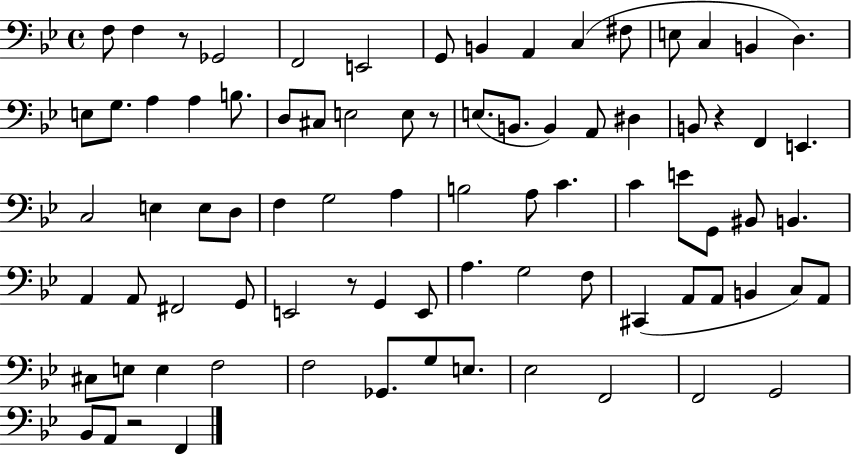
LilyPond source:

{
  \clef bass
  \time 4/4
  \defaultTimeSignature
  \key bes \major
  f8 f4 r8 ges,2 | f,2 e,2 | g,8 b,4 a,4 c4( fis8 | e8 c4 b,4 d4.) | \break e8 g8. a4 a4 b8. | d8 cis8 e2 e8 r8 | e8.( b,8. b,4) a,8 dis4 | b,8 r4 f,4 e,4. | \break c2 e4 e8 d8 | f4 g2 a4 | b2 a8 c'4. | c'4 e'8 g,8 bis,8 b,4. | \break a,4 a,8 fis,2 g,8 | e,2 r8 g,4 e,8 | a4. g2 f8 | cis,4( a,8 a,8 b,4 c8) a,8 | \break cis8 e8 e4 f2 | f2 ges,8. g8 e8. | ees2 f,2 | f,2 g,2 | \break bes,8 a,8 r2 f,4 | \bar "|."
}